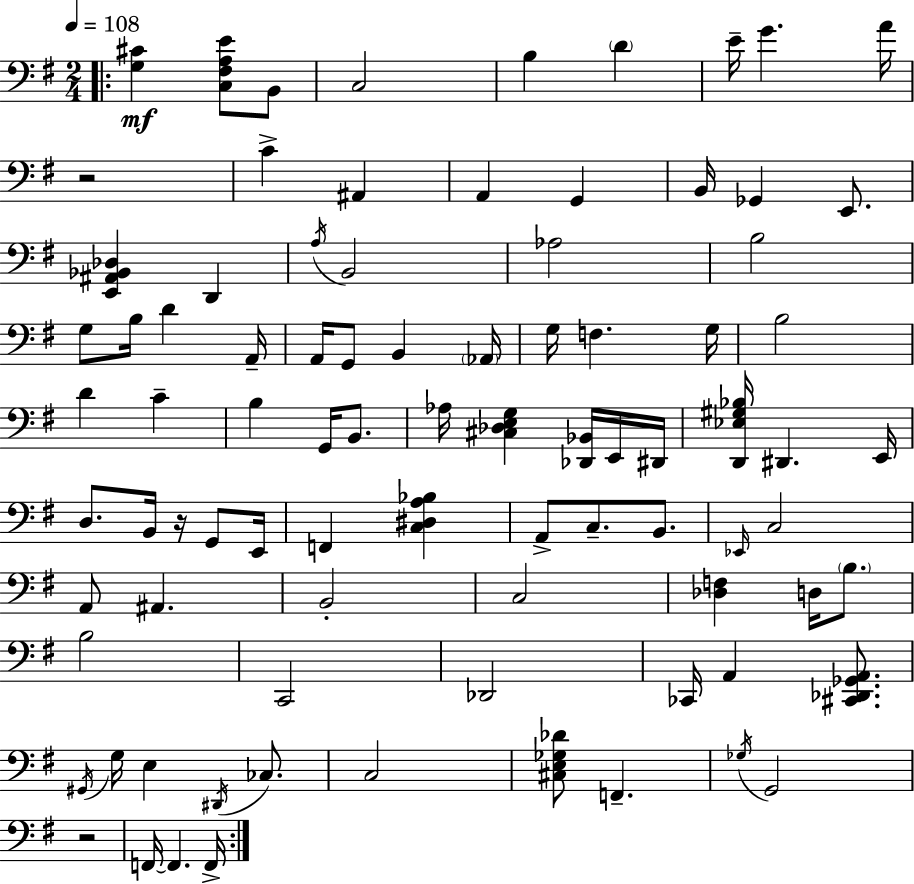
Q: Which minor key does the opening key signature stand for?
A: E minor